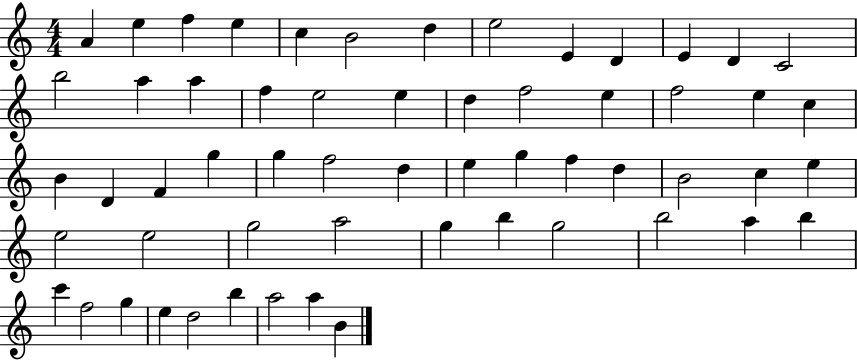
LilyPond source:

{
  \clef treble
  \numericTimeSignature
  \time 4/4
  \key c \major
  a'4 e''4 f''4 e''4 | c''4 b'2 d''4 | e''2 e'4 d'4 | e'4 d'4 c'2 | \break b''2 a''4 a''4 | f''4 e''2 e''4 | d''4 f''2 e''4 | f''2 e''4 c''4 | \break b'4 d'4 f'4 g''4 | g''4 f''2 d''4 | e''4 g''4 f''4 d''4 | b'2 c''4 e''4 | \break e''2 e''2 | g''2 a''2 | g''4 b''4 g''2 | b''2 a''4 b''4 | \break c'''4 f''2 g''4 | e''4 d''2 b''4 | a''2 a''4 b'4 | \bar "|."
}